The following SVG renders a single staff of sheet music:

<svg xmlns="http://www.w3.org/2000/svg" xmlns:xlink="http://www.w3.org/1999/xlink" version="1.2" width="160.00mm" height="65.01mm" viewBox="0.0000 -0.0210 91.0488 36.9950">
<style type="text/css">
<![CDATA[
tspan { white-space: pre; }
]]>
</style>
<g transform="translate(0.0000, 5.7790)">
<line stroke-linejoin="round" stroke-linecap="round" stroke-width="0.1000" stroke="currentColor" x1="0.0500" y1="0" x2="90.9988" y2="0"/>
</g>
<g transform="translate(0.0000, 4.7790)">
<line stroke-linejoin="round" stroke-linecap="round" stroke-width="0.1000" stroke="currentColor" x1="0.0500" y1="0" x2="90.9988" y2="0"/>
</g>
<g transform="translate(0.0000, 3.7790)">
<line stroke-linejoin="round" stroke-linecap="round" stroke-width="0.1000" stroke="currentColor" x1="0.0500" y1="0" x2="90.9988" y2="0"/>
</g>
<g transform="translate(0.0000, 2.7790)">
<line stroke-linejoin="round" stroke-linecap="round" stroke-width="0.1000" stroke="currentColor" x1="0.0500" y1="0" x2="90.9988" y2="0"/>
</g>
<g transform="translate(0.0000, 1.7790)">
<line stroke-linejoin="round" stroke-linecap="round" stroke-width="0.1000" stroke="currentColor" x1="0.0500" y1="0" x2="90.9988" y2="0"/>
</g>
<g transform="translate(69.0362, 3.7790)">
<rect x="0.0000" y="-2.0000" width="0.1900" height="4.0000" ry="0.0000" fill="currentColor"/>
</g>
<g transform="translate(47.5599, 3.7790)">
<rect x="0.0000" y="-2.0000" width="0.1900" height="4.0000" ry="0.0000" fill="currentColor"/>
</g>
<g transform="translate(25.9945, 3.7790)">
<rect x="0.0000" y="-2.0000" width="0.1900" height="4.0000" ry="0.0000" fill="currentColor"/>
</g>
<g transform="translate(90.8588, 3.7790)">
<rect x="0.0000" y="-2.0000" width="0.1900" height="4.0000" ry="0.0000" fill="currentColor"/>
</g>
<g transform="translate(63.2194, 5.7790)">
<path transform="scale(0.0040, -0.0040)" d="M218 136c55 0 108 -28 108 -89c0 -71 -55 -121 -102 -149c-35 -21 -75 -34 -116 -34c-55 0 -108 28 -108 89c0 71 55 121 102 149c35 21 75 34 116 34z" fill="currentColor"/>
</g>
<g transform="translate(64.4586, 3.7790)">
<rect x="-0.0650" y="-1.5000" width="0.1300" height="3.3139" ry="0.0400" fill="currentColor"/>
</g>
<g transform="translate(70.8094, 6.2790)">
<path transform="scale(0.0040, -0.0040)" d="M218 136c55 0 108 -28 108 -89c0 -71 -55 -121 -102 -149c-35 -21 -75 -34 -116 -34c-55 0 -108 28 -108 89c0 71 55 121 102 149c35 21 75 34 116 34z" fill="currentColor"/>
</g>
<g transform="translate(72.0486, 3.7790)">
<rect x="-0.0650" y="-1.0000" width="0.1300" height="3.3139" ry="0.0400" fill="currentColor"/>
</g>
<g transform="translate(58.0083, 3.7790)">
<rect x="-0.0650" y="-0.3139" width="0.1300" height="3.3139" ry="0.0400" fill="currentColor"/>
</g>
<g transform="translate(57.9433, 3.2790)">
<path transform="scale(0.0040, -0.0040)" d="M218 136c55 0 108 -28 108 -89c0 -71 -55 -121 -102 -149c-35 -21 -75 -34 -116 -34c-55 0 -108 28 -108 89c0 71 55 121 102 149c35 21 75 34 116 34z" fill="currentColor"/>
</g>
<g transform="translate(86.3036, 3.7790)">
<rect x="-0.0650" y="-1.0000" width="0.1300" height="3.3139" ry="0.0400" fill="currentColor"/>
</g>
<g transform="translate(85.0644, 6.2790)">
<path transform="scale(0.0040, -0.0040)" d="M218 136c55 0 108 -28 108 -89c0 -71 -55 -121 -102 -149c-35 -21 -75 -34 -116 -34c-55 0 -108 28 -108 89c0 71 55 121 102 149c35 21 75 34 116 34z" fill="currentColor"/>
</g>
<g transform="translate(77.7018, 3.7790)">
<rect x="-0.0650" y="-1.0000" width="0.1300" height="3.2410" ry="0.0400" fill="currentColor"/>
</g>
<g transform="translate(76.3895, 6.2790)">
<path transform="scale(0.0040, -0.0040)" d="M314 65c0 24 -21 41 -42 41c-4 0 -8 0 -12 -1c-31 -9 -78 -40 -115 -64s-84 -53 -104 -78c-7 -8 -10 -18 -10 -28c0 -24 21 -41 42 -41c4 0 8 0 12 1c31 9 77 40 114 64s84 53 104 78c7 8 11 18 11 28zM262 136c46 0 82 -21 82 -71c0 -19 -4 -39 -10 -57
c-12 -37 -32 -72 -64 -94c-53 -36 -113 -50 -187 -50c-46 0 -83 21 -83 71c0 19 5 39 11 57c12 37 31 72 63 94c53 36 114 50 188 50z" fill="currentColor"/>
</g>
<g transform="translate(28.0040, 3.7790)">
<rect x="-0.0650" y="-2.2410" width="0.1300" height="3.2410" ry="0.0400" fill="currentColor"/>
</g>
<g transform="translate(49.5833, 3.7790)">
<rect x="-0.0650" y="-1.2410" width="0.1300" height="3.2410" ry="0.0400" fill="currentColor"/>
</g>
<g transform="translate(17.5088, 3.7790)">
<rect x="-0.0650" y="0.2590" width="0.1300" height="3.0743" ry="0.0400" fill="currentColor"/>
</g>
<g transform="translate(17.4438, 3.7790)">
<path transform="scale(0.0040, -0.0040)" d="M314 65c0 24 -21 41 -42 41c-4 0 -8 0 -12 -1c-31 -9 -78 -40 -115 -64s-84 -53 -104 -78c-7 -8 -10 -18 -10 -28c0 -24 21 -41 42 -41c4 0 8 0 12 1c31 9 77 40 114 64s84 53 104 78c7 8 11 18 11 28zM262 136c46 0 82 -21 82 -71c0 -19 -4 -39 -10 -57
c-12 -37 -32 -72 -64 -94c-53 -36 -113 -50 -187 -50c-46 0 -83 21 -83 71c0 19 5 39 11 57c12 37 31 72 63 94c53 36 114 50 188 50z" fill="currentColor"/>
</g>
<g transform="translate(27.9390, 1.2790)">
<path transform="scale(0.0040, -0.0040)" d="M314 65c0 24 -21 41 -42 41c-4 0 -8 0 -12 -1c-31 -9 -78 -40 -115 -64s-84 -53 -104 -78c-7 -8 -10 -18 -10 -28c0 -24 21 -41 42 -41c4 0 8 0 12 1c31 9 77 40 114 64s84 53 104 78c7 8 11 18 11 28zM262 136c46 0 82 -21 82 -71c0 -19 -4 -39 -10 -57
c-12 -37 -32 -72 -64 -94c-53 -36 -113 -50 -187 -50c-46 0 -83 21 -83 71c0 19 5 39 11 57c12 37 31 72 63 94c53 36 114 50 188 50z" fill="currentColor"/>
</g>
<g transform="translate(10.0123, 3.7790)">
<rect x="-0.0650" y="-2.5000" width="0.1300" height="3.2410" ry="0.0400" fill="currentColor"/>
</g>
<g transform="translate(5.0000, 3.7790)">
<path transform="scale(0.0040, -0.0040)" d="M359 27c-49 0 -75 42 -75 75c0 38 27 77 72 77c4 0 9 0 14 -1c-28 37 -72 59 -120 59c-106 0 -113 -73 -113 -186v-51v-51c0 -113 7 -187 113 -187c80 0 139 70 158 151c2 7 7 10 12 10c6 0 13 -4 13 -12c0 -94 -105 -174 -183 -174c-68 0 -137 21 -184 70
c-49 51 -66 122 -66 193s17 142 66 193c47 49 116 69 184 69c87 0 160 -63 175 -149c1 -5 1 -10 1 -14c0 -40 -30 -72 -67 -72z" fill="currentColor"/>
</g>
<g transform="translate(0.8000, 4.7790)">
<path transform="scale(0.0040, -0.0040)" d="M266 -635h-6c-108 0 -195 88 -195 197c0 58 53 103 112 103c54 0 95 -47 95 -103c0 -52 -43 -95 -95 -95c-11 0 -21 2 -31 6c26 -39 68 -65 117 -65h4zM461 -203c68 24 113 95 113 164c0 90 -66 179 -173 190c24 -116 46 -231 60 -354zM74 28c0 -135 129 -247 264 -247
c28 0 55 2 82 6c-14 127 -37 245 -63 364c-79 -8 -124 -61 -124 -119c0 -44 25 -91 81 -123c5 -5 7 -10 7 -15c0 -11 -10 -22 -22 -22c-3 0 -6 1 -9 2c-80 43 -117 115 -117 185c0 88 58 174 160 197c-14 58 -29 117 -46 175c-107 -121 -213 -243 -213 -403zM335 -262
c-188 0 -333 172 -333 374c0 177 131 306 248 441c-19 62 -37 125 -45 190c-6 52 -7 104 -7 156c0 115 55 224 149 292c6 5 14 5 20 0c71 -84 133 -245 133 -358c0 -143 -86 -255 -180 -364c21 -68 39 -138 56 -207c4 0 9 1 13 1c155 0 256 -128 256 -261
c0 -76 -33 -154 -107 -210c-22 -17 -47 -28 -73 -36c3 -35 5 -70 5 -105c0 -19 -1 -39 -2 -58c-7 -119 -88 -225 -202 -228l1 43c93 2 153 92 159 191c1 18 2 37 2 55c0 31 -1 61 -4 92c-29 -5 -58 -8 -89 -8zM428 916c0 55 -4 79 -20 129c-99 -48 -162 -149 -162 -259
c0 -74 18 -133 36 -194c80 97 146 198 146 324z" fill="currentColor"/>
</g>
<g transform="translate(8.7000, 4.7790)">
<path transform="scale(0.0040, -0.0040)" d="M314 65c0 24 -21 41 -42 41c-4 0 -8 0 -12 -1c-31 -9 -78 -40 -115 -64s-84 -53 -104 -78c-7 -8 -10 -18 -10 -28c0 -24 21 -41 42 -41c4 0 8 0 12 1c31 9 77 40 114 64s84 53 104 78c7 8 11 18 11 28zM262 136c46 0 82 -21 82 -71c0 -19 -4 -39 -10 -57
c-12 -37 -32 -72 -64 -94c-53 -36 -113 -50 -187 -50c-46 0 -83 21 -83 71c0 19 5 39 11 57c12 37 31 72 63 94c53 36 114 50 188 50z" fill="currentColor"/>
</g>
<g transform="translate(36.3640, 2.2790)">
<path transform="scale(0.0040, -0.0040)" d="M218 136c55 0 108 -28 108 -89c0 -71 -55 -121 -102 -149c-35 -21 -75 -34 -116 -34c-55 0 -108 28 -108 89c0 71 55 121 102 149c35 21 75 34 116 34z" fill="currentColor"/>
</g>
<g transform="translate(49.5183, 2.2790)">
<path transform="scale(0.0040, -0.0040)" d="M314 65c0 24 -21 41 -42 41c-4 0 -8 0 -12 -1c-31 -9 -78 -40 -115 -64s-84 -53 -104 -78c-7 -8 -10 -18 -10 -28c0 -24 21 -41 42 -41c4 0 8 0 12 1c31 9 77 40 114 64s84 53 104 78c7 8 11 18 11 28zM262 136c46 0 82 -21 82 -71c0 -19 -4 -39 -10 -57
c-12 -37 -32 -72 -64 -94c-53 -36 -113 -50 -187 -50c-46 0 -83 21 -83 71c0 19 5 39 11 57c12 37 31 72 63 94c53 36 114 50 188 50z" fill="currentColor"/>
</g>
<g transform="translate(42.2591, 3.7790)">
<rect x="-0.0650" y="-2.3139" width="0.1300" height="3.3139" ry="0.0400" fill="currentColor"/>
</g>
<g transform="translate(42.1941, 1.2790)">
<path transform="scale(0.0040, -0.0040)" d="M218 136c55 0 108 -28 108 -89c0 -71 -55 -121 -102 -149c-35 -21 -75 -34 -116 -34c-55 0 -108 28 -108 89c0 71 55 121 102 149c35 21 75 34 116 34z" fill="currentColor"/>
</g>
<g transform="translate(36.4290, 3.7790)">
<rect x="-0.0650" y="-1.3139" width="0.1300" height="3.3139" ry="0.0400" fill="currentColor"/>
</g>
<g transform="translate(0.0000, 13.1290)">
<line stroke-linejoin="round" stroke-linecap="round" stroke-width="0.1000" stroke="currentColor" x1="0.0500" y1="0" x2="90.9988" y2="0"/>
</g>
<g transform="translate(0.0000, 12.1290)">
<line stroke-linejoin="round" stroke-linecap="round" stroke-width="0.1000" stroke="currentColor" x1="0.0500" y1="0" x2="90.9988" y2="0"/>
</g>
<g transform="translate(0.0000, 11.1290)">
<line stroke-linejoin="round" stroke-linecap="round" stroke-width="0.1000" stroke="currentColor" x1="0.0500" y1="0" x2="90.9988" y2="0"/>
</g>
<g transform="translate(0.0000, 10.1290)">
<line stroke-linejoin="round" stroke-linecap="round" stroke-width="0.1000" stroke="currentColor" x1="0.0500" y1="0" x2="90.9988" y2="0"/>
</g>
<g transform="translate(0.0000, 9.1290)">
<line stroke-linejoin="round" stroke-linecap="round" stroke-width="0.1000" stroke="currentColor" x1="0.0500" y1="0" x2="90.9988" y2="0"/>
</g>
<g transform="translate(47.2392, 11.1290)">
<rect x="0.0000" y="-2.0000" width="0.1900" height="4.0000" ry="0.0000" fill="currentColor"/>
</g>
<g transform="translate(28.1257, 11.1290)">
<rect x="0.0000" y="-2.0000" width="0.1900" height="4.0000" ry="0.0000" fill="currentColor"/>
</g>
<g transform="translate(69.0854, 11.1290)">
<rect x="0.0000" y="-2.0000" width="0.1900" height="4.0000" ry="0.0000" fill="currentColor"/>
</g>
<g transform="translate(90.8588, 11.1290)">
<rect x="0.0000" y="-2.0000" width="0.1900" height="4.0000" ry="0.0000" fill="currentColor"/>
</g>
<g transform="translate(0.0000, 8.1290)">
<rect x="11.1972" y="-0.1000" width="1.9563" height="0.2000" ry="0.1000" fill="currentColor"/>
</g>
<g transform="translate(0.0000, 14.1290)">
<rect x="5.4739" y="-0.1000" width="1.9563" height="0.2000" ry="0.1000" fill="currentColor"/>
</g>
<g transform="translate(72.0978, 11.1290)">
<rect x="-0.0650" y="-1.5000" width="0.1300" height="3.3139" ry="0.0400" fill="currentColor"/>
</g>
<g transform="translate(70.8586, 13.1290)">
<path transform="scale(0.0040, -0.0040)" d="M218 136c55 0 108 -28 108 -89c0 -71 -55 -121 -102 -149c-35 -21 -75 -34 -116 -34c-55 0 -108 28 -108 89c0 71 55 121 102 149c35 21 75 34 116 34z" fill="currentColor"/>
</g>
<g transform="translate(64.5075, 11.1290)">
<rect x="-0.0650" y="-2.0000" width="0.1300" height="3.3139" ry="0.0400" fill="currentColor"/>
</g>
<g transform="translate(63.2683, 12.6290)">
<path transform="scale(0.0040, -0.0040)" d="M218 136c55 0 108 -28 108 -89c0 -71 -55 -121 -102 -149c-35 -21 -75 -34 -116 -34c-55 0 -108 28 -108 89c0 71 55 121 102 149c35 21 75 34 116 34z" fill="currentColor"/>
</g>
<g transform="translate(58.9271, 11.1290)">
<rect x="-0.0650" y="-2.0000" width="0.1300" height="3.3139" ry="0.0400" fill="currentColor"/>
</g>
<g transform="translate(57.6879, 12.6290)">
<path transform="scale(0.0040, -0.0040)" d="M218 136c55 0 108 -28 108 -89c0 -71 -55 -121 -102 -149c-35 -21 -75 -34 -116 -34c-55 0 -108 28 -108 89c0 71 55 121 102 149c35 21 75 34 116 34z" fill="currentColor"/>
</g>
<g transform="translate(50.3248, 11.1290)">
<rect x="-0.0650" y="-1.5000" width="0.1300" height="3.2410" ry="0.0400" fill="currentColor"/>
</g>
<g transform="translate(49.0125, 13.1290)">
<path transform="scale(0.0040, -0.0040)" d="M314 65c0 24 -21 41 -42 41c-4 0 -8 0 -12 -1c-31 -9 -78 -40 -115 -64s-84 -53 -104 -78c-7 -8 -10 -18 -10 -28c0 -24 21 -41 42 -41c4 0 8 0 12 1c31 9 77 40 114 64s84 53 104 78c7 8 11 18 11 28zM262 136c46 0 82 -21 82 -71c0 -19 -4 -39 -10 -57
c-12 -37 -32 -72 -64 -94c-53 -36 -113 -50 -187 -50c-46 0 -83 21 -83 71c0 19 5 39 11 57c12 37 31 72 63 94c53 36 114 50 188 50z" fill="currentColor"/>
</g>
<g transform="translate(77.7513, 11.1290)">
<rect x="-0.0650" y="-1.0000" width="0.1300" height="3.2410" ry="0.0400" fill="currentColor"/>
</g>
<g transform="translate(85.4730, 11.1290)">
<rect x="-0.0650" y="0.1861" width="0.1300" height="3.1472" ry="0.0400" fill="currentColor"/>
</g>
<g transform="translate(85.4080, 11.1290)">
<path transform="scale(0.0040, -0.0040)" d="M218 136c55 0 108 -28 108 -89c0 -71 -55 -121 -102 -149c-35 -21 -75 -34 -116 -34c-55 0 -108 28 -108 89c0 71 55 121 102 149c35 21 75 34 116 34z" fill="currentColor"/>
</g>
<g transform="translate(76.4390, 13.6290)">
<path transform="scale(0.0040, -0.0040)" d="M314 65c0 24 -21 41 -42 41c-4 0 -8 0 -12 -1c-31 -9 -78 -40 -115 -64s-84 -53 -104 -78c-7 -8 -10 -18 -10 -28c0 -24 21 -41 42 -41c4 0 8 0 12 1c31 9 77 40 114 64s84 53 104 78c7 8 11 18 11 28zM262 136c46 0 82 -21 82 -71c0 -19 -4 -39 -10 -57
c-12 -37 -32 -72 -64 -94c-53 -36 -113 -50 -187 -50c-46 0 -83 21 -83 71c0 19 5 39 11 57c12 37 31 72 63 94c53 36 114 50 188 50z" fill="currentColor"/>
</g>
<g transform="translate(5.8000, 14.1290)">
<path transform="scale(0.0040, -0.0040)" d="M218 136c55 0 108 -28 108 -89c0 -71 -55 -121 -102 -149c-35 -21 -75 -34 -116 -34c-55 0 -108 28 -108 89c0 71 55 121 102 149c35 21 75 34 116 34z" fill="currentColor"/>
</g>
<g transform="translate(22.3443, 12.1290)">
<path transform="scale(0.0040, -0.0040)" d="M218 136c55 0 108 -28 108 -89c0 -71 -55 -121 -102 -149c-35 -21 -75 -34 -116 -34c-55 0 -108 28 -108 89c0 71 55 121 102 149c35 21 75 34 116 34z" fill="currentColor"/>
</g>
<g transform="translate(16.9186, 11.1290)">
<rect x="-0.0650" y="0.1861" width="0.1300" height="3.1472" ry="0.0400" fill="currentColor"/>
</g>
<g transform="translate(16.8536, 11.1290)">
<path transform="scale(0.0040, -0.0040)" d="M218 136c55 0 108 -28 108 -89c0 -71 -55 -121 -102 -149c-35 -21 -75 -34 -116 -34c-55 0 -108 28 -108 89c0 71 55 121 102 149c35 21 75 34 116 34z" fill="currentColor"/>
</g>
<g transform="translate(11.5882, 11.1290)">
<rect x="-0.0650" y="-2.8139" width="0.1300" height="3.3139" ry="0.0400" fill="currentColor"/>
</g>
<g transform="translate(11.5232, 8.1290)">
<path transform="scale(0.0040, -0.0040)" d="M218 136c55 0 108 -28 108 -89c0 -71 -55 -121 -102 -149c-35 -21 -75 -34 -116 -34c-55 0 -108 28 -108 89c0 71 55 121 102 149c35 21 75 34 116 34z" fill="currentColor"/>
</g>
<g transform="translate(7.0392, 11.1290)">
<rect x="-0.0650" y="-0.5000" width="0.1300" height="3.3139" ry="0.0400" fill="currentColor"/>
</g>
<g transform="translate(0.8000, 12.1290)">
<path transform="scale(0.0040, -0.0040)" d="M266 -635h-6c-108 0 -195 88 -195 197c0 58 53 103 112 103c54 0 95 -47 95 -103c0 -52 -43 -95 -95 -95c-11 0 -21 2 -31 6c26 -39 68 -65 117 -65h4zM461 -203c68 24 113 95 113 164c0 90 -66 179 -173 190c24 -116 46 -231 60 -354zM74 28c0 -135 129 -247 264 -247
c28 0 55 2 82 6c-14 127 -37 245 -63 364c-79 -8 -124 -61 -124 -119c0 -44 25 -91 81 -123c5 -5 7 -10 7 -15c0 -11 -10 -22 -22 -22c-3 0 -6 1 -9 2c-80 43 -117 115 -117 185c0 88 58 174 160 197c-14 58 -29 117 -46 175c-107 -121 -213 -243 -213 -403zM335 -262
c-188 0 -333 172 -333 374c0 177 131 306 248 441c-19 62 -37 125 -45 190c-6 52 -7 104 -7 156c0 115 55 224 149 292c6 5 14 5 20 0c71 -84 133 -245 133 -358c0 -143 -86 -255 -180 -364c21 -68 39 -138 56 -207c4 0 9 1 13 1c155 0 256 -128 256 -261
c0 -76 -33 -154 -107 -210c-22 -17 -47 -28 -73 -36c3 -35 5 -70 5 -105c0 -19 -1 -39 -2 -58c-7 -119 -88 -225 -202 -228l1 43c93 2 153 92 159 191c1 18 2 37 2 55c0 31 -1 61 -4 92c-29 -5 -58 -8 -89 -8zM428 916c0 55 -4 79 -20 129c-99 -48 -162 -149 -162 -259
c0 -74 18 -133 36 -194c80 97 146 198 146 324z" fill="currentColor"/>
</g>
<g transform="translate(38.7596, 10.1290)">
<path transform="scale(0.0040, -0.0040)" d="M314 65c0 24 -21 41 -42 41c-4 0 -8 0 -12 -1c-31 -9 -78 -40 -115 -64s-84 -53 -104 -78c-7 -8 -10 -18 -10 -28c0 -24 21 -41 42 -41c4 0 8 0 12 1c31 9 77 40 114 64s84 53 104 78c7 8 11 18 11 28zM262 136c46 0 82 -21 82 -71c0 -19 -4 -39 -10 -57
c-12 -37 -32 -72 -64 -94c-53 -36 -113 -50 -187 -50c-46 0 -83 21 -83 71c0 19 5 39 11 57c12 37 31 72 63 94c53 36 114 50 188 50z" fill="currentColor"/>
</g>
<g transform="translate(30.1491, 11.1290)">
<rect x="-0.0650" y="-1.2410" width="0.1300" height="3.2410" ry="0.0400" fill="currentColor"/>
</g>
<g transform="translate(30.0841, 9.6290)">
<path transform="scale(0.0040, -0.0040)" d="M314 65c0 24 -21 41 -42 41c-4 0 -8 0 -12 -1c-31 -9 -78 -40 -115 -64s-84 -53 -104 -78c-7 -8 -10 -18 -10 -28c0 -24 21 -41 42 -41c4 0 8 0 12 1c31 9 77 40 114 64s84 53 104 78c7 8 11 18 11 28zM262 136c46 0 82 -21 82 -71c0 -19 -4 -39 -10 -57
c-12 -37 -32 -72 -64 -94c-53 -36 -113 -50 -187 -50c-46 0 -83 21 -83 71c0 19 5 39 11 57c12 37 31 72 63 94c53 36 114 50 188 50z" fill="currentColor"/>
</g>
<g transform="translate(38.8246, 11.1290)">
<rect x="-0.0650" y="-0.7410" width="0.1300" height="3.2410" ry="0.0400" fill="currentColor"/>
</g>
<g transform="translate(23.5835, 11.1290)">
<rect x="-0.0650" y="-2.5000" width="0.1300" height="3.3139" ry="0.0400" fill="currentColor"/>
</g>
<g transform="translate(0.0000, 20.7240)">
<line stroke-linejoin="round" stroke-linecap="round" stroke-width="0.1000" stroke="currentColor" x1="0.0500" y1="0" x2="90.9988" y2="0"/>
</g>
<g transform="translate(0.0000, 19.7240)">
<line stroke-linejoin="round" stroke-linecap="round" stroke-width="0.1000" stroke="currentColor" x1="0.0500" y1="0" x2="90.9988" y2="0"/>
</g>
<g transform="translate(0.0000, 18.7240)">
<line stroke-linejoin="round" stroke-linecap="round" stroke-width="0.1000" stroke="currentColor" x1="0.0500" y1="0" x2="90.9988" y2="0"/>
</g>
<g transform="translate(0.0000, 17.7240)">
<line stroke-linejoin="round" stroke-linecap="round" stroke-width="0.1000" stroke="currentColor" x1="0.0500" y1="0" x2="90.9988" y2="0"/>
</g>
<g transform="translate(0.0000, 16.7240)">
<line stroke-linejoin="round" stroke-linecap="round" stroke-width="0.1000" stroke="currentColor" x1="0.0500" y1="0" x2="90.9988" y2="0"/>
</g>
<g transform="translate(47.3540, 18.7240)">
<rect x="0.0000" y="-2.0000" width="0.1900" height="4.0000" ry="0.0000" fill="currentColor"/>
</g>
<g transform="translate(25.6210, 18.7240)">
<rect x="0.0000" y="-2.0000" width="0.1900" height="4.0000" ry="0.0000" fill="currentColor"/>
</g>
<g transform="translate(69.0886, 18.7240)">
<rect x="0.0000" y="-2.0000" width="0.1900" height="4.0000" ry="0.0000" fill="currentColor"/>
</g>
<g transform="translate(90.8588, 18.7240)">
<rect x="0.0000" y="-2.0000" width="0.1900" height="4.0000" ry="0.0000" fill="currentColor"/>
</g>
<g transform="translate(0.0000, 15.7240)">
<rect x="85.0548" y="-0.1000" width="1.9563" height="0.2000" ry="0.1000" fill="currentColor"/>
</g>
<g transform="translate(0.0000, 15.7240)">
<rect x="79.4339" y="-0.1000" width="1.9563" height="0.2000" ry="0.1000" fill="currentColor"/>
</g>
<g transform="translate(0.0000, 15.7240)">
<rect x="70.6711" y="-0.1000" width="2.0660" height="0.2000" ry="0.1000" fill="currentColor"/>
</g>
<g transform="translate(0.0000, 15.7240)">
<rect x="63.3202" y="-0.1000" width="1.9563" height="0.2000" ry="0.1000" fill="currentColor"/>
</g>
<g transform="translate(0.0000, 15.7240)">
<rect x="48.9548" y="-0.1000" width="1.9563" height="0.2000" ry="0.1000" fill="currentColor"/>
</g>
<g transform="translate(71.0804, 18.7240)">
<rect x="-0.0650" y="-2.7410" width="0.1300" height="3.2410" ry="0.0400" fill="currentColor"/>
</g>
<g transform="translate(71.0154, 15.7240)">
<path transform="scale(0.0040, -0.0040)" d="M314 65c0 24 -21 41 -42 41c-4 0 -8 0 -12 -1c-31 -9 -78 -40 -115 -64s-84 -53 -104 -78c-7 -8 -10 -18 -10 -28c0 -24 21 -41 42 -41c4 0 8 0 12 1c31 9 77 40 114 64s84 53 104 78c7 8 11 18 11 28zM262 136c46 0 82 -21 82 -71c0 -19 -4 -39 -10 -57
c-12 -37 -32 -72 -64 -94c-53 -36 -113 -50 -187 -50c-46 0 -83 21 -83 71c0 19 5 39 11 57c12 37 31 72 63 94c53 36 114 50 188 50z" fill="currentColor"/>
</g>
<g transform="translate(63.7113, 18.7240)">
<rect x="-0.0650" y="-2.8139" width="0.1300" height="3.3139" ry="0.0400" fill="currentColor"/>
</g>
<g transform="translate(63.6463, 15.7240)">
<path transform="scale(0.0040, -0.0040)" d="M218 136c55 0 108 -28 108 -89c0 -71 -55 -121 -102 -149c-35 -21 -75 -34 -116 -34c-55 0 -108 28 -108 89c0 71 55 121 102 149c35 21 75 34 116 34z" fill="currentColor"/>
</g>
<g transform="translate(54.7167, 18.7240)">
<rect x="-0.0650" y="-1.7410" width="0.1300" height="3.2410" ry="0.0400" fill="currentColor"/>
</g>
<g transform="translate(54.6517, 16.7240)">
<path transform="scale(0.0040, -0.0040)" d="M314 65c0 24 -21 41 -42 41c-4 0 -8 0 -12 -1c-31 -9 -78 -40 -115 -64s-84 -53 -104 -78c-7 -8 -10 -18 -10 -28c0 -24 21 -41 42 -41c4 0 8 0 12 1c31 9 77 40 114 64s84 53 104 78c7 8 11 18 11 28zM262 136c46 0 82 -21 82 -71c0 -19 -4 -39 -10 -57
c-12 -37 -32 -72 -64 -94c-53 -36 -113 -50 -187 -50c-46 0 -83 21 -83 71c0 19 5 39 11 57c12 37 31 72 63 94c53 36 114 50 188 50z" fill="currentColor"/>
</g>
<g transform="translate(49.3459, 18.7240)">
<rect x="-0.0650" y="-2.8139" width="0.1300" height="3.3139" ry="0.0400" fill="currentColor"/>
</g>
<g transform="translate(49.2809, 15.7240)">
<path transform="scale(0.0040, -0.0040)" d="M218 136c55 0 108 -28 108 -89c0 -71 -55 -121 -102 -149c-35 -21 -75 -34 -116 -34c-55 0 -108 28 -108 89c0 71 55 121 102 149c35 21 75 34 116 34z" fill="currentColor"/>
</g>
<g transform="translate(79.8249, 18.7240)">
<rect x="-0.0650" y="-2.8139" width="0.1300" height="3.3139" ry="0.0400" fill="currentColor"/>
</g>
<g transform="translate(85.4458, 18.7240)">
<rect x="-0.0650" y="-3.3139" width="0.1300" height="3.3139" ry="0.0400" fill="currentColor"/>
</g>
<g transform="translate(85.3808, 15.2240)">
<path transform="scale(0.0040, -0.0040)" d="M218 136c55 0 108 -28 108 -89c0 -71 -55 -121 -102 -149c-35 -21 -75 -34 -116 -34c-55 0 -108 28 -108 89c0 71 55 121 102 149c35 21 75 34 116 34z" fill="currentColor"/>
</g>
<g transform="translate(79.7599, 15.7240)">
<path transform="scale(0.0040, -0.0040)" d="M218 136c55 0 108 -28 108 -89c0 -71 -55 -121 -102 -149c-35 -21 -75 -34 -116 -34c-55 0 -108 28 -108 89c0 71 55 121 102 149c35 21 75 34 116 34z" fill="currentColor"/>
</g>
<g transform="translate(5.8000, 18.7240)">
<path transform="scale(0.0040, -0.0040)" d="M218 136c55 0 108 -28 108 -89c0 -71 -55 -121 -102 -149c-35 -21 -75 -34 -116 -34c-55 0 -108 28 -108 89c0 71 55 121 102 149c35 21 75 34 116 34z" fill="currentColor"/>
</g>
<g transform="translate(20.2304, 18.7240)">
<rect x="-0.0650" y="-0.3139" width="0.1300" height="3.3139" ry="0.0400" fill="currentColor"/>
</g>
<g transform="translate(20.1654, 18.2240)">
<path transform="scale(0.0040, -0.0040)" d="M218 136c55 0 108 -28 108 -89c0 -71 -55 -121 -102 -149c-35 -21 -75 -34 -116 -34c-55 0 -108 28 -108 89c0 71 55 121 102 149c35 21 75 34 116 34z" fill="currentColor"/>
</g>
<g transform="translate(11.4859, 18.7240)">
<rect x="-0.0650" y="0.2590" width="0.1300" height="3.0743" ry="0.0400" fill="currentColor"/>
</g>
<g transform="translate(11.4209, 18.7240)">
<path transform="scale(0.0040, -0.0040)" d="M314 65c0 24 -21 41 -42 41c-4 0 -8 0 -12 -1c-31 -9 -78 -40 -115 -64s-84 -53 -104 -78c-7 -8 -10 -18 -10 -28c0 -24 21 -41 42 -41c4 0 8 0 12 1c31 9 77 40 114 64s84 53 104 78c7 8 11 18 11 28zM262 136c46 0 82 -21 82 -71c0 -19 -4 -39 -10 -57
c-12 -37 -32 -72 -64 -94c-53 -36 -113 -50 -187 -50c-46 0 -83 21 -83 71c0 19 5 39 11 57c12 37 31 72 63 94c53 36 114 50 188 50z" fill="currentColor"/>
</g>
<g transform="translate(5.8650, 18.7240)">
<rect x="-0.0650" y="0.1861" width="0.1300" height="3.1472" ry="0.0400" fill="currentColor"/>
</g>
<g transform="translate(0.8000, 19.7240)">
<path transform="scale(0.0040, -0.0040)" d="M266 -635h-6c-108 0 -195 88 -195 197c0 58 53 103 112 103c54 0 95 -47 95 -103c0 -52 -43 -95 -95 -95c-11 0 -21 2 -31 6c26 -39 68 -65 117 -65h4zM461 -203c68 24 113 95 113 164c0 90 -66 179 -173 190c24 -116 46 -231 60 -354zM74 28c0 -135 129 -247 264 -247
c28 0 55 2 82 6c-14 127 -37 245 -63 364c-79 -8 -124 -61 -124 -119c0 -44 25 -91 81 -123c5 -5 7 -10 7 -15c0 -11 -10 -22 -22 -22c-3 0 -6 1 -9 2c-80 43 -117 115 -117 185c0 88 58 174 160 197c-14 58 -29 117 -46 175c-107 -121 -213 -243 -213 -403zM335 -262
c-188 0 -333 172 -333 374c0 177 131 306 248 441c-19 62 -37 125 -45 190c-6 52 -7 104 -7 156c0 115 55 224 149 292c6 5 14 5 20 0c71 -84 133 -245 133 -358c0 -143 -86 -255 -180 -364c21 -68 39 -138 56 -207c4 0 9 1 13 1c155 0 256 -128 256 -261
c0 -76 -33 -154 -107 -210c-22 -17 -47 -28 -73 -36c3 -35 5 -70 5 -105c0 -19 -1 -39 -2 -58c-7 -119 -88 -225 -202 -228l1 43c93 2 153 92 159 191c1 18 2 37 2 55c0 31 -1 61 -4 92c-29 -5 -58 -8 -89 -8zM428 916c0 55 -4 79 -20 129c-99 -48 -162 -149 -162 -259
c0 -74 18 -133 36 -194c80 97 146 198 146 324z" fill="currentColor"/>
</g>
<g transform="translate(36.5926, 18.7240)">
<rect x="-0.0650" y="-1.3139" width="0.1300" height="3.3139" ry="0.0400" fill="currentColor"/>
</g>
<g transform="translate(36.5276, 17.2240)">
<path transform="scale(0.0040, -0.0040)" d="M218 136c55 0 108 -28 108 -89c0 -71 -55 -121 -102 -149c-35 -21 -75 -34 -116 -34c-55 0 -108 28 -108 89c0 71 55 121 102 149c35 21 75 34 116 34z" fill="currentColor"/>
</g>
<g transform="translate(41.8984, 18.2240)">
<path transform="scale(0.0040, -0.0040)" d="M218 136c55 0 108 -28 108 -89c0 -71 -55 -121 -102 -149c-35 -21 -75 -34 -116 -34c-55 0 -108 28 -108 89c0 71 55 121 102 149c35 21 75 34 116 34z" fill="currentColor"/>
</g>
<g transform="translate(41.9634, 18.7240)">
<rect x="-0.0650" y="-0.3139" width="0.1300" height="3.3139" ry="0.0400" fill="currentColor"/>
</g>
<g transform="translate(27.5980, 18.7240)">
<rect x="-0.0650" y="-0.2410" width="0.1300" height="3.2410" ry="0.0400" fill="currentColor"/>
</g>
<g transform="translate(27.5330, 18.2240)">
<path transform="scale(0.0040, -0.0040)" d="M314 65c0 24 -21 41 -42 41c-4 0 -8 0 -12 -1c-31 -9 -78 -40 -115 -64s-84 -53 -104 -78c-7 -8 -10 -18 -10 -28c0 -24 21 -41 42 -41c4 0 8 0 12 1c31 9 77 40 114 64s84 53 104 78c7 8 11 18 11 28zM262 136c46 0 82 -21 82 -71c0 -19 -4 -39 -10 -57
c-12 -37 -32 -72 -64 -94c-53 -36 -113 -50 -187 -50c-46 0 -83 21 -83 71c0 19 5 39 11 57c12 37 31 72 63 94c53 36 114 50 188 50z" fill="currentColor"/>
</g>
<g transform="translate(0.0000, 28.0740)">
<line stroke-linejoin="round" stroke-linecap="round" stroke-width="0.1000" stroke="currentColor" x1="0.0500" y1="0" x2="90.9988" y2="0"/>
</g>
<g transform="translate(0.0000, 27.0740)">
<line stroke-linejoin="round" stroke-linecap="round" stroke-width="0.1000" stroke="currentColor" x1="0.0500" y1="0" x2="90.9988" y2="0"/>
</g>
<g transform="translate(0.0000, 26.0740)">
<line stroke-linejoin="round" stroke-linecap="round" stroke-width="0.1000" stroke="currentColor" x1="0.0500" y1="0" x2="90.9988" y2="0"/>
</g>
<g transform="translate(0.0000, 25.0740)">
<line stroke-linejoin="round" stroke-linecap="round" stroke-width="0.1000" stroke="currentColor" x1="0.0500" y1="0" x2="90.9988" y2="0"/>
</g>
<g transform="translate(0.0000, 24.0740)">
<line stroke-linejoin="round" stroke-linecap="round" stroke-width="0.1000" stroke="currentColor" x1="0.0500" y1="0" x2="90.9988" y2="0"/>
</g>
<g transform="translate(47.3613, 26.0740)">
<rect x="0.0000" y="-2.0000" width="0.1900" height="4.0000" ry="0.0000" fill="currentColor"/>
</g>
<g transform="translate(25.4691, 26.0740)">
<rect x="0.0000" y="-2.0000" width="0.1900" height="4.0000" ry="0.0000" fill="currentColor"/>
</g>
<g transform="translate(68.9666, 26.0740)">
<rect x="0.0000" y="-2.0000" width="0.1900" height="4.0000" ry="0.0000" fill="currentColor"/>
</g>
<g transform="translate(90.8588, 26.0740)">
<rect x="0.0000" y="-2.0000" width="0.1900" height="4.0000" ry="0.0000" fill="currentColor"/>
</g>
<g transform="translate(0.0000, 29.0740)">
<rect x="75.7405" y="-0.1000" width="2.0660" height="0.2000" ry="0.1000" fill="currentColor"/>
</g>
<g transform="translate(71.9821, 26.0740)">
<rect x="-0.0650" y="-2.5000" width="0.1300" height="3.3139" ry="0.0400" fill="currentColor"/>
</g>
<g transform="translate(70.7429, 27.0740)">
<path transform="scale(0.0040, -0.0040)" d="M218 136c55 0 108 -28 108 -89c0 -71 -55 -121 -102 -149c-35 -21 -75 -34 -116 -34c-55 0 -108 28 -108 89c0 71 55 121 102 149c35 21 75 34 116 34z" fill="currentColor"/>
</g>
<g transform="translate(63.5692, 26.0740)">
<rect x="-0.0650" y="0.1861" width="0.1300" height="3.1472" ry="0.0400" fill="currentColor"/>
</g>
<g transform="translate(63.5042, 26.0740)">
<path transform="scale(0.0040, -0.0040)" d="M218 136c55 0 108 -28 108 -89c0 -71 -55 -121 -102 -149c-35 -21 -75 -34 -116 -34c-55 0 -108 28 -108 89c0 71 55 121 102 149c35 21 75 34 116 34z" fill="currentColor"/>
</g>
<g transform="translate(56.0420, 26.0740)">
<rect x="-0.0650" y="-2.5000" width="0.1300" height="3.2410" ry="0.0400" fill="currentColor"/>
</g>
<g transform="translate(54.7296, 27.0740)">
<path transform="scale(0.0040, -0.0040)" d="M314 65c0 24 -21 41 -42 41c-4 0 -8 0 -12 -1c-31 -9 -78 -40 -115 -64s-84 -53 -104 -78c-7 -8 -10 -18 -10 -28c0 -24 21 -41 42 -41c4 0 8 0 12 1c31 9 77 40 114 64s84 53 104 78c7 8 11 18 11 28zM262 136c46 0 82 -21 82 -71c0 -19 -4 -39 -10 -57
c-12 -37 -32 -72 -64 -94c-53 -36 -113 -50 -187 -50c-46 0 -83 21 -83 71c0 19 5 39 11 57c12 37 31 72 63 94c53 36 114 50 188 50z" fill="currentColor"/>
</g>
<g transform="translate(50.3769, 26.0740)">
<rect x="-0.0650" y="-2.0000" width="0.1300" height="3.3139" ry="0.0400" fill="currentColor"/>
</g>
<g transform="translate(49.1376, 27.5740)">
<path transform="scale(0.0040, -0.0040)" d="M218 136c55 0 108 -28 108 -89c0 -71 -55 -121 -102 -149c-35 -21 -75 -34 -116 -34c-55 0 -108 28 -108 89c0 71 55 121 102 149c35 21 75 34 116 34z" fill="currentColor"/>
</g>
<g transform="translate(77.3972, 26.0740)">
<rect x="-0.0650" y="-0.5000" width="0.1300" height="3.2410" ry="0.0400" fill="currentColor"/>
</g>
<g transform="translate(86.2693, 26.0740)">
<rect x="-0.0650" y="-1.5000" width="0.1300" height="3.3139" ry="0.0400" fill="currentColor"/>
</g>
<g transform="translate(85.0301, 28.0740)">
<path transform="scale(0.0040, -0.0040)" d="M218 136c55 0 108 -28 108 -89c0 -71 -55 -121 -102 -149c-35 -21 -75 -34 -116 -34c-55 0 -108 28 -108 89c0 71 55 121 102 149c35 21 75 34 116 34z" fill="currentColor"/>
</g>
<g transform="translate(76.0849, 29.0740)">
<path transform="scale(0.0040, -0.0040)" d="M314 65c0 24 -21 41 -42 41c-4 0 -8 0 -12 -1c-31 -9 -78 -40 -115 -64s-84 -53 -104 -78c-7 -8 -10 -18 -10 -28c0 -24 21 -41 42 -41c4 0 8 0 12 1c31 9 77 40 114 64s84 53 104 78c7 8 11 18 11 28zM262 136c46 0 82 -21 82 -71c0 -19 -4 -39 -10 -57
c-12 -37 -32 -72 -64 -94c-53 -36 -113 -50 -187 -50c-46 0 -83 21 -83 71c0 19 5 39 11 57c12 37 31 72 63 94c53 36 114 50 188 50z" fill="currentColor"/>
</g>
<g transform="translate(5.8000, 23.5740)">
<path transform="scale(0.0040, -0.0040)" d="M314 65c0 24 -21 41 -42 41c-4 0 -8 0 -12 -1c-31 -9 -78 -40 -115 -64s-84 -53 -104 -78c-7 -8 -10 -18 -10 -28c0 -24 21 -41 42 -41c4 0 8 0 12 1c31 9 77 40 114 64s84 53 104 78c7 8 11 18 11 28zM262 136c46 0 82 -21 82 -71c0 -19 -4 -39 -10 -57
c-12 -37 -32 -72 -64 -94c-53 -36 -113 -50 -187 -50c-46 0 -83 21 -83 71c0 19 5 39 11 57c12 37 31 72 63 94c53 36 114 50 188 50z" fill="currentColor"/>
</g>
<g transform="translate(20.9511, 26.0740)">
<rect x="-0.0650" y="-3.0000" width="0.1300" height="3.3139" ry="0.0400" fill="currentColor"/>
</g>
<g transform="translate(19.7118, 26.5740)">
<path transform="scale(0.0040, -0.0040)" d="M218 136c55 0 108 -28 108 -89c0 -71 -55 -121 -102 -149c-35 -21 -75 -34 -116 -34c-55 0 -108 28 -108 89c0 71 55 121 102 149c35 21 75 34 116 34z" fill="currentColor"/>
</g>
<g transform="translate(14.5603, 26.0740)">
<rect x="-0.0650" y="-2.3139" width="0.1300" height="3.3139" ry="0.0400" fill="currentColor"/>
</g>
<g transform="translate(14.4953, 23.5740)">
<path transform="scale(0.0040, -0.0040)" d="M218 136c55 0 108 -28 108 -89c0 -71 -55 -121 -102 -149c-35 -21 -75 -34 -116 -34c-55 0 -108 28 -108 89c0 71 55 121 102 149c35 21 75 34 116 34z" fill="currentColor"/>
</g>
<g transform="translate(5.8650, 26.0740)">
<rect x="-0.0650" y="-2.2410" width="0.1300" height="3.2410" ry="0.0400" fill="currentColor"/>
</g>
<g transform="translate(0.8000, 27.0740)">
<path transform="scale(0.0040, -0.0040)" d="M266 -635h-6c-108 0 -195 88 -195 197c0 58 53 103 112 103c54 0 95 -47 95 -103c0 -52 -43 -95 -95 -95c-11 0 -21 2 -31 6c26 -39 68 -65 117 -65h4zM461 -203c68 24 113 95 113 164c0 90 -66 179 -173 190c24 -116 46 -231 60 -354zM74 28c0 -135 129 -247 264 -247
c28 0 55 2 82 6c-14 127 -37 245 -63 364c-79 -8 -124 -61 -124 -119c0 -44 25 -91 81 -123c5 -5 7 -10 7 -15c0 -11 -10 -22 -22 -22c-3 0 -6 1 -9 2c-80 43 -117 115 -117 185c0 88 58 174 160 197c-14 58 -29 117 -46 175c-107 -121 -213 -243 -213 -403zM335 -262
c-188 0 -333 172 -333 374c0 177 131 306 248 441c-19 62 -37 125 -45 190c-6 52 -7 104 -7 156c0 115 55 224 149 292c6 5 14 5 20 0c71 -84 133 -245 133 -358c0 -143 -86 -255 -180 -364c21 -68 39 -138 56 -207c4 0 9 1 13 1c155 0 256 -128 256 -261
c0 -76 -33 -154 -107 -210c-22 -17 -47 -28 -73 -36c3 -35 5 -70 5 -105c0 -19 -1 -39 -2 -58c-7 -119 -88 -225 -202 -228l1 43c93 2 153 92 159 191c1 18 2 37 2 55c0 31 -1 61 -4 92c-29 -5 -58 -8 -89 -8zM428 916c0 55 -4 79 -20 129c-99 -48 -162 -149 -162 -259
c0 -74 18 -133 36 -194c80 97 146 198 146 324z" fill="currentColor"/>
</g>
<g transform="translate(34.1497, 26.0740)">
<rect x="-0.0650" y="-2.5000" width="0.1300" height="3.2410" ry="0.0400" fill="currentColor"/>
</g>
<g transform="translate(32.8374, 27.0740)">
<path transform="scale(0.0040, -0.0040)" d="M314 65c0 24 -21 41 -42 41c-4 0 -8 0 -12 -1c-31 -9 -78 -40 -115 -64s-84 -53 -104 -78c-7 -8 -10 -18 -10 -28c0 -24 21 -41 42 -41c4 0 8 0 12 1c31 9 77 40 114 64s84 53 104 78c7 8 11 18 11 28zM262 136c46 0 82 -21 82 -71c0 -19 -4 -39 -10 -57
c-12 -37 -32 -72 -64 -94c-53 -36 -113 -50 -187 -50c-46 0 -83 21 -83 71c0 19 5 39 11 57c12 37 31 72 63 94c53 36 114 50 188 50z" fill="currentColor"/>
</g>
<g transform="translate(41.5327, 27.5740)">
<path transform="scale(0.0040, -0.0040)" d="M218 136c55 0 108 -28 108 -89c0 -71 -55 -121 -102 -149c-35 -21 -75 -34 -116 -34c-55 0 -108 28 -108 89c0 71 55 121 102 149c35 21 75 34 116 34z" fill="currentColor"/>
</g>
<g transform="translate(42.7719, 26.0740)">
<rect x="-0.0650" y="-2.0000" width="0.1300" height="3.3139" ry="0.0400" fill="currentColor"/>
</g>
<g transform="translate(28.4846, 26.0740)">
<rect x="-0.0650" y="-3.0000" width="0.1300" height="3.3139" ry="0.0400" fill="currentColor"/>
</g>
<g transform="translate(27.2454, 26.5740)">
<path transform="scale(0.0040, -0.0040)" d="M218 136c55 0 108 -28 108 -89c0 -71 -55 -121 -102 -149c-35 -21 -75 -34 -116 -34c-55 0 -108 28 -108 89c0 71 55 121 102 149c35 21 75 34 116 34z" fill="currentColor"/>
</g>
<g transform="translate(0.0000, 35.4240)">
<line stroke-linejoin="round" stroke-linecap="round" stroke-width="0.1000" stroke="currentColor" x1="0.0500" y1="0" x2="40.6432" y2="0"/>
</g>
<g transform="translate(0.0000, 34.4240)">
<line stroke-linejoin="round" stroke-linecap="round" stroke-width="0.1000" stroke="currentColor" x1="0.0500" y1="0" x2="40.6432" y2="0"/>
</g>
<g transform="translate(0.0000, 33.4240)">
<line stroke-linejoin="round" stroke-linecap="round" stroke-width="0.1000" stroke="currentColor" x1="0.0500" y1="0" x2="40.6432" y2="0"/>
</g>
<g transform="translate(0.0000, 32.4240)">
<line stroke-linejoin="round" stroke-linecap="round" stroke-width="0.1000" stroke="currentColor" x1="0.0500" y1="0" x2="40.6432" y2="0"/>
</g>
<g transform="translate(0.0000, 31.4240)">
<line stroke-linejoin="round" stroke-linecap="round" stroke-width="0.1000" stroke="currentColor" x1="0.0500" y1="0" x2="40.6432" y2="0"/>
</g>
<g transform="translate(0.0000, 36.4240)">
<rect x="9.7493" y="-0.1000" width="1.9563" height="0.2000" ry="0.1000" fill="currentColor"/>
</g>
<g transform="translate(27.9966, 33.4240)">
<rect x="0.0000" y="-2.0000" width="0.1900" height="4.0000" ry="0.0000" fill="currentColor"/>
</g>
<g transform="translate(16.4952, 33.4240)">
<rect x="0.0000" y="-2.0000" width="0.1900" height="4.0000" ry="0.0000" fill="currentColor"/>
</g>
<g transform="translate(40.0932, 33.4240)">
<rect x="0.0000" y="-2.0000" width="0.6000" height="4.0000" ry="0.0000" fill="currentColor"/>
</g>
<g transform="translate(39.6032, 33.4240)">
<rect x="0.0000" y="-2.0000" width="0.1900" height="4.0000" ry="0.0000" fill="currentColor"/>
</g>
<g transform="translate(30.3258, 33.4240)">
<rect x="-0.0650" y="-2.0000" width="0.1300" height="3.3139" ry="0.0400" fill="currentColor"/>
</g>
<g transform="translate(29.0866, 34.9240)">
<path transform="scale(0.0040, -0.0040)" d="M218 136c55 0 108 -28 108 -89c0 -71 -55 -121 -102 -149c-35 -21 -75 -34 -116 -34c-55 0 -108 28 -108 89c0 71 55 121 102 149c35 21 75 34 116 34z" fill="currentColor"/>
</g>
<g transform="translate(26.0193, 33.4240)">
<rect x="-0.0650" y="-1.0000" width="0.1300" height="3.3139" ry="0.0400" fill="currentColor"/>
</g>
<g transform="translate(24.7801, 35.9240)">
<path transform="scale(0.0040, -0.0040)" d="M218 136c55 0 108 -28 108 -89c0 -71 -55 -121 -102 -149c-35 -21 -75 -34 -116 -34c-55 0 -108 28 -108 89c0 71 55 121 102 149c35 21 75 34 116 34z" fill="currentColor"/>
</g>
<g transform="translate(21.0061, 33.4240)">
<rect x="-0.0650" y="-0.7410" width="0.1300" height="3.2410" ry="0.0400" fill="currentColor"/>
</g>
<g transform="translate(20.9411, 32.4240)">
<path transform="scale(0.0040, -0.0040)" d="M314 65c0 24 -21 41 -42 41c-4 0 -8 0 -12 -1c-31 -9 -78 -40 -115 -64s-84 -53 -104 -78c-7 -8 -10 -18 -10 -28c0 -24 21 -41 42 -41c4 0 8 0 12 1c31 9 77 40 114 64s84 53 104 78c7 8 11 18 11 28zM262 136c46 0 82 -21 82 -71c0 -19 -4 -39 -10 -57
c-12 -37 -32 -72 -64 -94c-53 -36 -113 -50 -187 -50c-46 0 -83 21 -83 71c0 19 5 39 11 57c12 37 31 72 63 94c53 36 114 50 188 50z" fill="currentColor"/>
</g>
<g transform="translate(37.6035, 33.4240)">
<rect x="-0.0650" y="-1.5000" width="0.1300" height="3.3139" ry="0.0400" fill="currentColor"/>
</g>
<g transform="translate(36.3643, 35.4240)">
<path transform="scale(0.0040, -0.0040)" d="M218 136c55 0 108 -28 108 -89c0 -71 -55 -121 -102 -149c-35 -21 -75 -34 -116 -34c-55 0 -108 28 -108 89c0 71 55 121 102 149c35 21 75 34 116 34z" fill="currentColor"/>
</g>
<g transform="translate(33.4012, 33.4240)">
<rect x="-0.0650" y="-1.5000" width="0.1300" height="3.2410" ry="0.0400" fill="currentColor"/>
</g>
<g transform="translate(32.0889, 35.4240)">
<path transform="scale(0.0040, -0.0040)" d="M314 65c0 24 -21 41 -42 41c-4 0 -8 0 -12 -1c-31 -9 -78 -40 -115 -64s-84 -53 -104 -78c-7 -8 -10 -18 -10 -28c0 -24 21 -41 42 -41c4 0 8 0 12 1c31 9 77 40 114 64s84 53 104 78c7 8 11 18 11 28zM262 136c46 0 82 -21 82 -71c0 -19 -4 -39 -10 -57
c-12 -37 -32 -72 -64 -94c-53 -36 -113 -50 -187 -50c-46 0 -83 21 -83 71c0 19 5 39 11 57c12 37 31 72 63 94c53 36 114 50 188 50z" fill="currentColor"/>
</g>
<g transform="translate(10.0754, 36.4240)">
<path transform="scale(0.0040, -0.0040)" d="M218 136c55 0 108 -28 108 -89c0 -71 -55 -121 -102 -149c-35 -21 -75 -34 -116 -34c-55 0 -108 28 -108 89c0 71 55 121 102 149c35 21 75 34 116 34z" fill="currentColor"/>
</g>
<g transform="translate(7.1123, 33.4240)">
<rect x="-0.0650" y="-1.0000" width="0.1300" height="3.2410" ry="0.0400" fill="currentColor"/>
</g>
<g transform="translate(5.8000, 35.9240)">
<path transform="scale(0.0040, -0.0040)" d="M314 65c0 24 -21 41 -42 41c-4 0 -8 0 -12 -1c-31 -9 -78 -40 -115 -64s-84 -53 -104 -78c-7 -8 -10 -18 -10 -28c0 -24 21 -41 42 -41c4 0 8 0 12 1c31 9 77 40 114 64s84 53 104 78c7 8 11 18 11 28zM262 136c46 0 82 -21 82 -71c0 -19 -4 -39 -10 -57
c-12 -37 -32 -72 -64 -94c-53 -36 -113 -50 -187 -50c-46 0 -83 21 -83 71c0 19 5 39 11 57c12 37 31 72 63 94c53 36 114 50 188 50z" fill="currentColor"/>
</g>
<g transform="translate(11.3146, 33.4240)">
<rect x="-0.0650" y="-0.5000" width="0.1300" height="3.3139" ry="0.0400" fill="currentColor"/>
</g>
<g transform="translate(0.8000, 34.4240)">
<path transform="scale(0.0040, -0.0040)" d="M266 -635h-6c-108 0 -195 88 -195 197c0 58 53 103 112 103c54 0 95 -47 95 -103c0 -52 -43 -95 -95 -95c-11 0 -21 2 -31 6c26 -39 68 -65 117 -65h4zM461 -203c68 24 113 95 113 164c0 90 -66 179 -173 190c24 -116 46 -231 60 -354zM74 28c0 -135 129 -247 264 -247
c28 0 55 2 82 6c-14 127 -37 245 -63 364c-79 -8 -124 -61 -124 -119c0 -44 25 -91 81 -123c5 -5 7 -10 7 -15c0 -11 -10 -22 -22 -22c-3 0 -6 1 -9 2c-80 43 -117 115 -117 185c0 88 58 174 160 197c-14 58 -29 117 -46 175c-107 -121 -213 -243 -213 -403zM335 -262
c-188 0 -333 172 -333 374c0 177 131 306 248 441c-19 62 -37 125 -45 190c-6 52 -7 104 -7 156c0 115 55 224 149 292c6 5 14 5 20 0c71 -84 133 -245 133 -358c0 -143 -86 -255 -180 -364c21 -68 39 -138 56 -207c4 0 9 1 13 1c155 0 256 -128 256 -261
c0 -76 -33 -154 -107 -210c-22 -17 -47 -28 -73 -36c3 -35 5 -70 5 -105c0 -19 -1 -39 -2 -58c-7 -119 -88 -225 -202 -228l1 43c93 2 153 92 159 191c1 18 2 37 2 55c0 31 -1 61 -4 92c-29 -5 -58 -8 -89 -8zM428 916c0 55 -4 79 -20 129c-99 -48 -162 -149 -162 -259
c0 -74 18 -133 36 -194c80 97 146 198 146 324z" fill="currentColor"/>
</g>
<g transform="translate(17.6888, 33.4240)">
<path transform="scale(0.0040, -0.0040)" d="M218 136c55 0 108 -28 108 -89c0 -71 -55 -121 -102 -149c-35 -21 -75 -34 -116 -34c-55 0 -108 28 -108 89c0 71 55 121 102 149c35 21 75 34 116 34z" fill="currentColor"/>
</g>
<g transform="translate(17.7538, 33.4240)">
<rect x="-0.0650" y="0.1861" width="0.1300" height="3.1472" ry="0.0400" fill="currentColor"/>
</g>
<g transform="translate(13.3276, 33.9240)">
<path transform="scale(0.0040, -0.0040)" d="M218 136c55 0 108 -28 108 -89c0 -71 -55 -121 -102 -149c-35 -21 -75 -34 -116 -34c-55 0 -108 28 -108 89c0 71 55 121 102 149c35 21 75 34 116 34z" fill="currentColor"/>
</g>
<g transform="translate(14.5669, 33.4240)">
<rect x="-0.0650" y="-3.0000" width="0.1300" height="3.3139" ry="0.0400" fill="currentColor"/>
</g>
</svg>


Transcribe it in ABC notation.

X:1
T:
M:C
L:1/8
K:C
G4 B4 | g4 e2 g2 | e4 c2 E2 | D2 D4 D2 |
C2 a2 B2 G2 | e4 d4 | E4 F2 F2 | E2 D4 B2 |
B2 B4 c2 | c4 e2 c2 | a2 f4 a2 | a4 a2 b2 |
g4 g2 A2 | A2 G4 F2 | F2 G4 B2 | G2 C4 E2 |
D4 C2 A2 | B2 d4 D2 | F2 E4 E2 |]